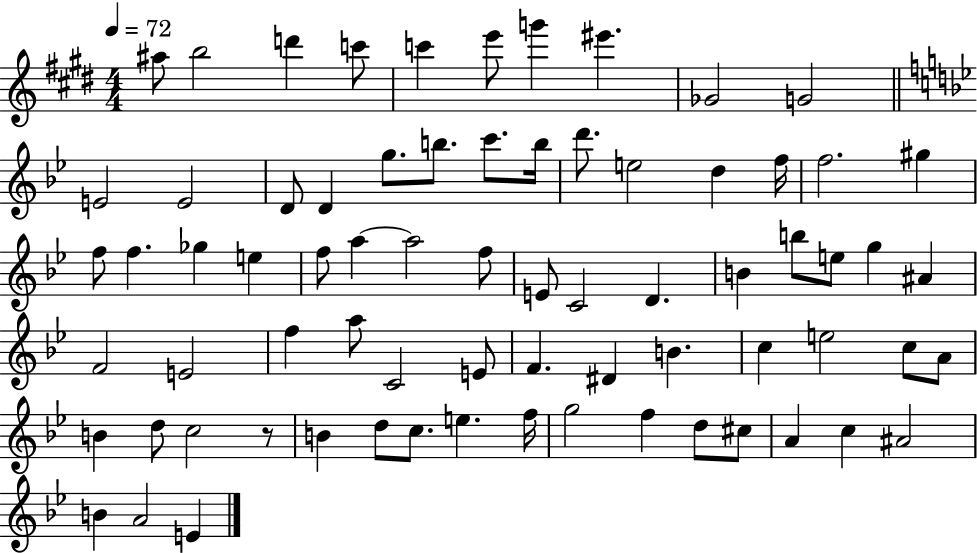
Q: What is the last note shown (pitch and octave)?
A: E4